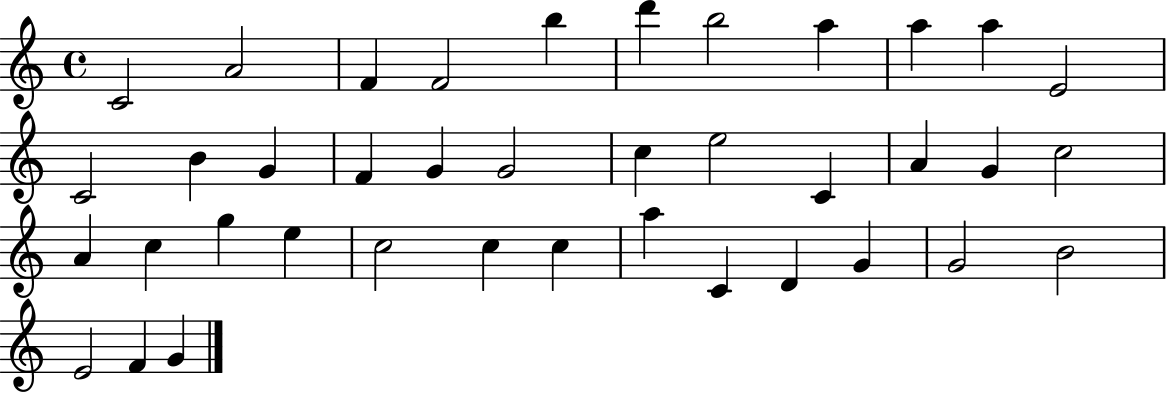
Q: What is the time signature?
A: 4/4